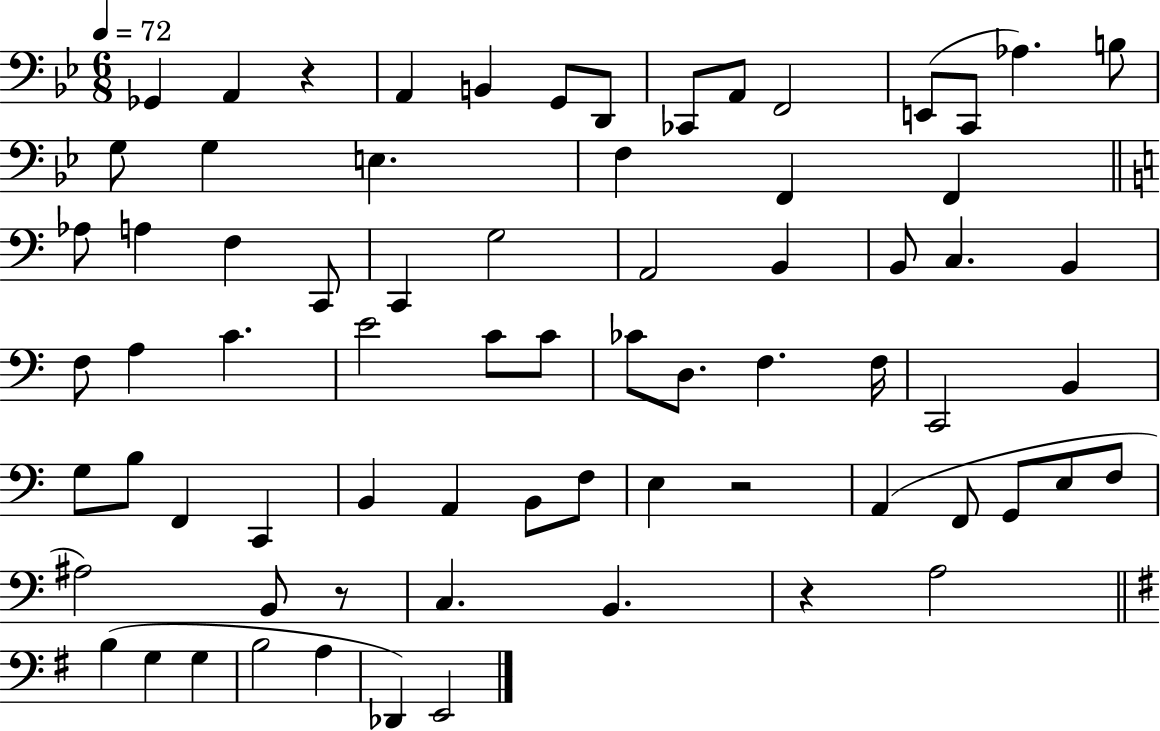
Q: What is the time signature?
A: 6/8